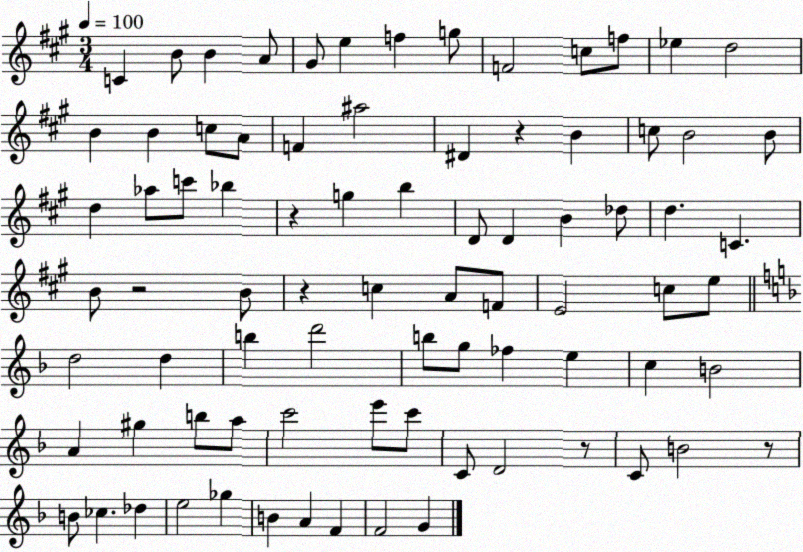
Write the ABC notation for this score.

X:1
T:
M:3/4
L:1/8
Q:1/4=100
K:A
=C2 B B2 A | G e2 =f2 =g | =F4 =c =f | _e2 d4 |
B2 B2 =c A | =F2 ^a4 | ^D2 z2 B2 | =c B4 B |
d2 _a =c' _b2 | z2 =g2 b2 | D D2 B2 _d | d3 =C3 |
B z4 B | z2 =c2 A =F | E4 =c e ||
K:Dm
d4 d2 | =b2 d'4 | =b g _f2 e2 | c2 =B4 |
A2 ^g2 =b a | c'4 e' c' | C D4 z | C =B4 z |
=B _c3 _d2 | e4 _g2 | =B2 A2 F2 | F4 G2 |]